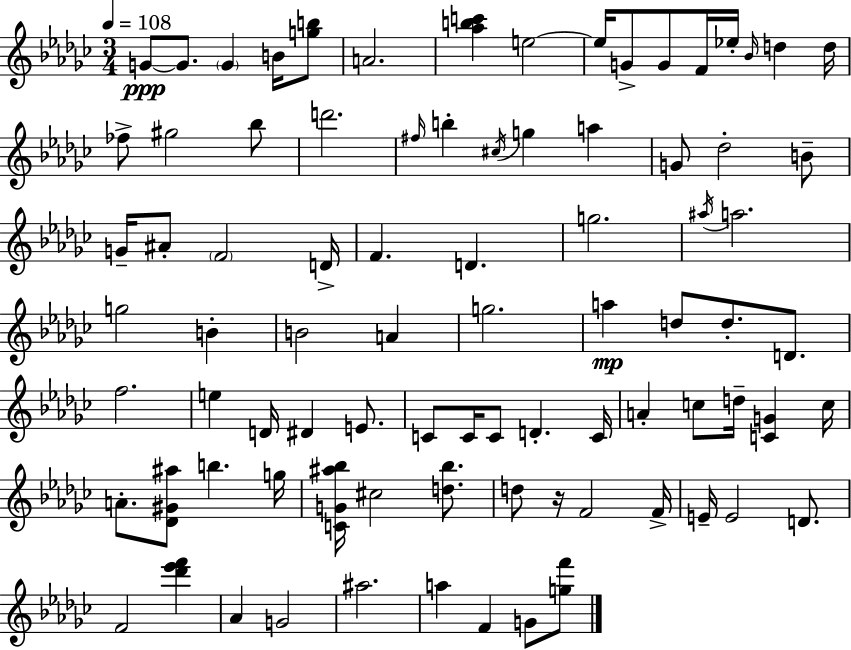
G4/e G4/e. G4/q B4/s [G5,B5]/e A4/h. [Ab5,B5,C6]/q E5/h E5/s G4/e G4/e F4/s Eb5/s {Bb4/s} D5/q D5/s Fb5/e G#5/h Bb5/e D6/h. {F#5/s} B5/q {C#5/s} G5/q A5/q G4/e Db5/h B4/e G4/s A#4/e F4/h D4/s F4/q. D4/q. G5/h. {A#5/s} A5/h. G5/h B4/q B4/h A4/q G5/h. A5/q D5/e D5/e. D4/e. F5/h. E5/q D4/s D#4/q E4/e. C4/e C4/s C4/e D4/q. C4/s A4/q C5/e D5/s [C4,G4]/q C5/s A4/e. [Db4,G#4,A#5]/e B5/q. G5/s [C4,G4,A#5,Bb5]/s C#5/h [D5,Bb5]/e. D5/e R/s F4/h F4/s E4/s E4/h D4/e. F4/h [Db6,Eb6,F6]/q Ab4/q G4/h A#5/h. A5/q F4/q G4/e [G5,F6]/e